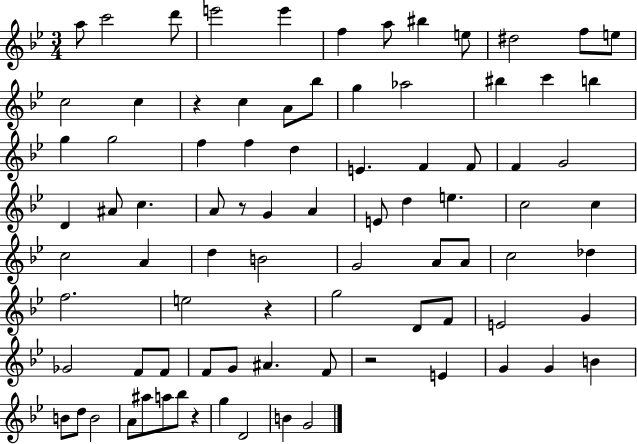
X:1
T:
M:3/4
L:1/8
K:Bb
a c'4 d' | =e'4 =e'2 | f2 a ^b2 =e | ^d4 f =e |
c4 c2 | z2 c2 A b | g2 _a4 | ^b2 c'2 =b2 |
g2 g4 | f2 f2 d2 | =E3 F2 F | F2 G4 |
D2 ^A c3 | A z G2 A2 | =E d2 =e3 | c4 c2 |
c4 A2 | d2 =B4 | G4 A A | c4 _d2 |
f6 | =e4 z2 | g4 D F | =E4 G2 |
_G4 F F | F G ^A3 F | z4 =E2 | G2 G2 =B2 |
=B d =B4 | A ^a =a b z2 | g2 D4 | =B2 G4 |]